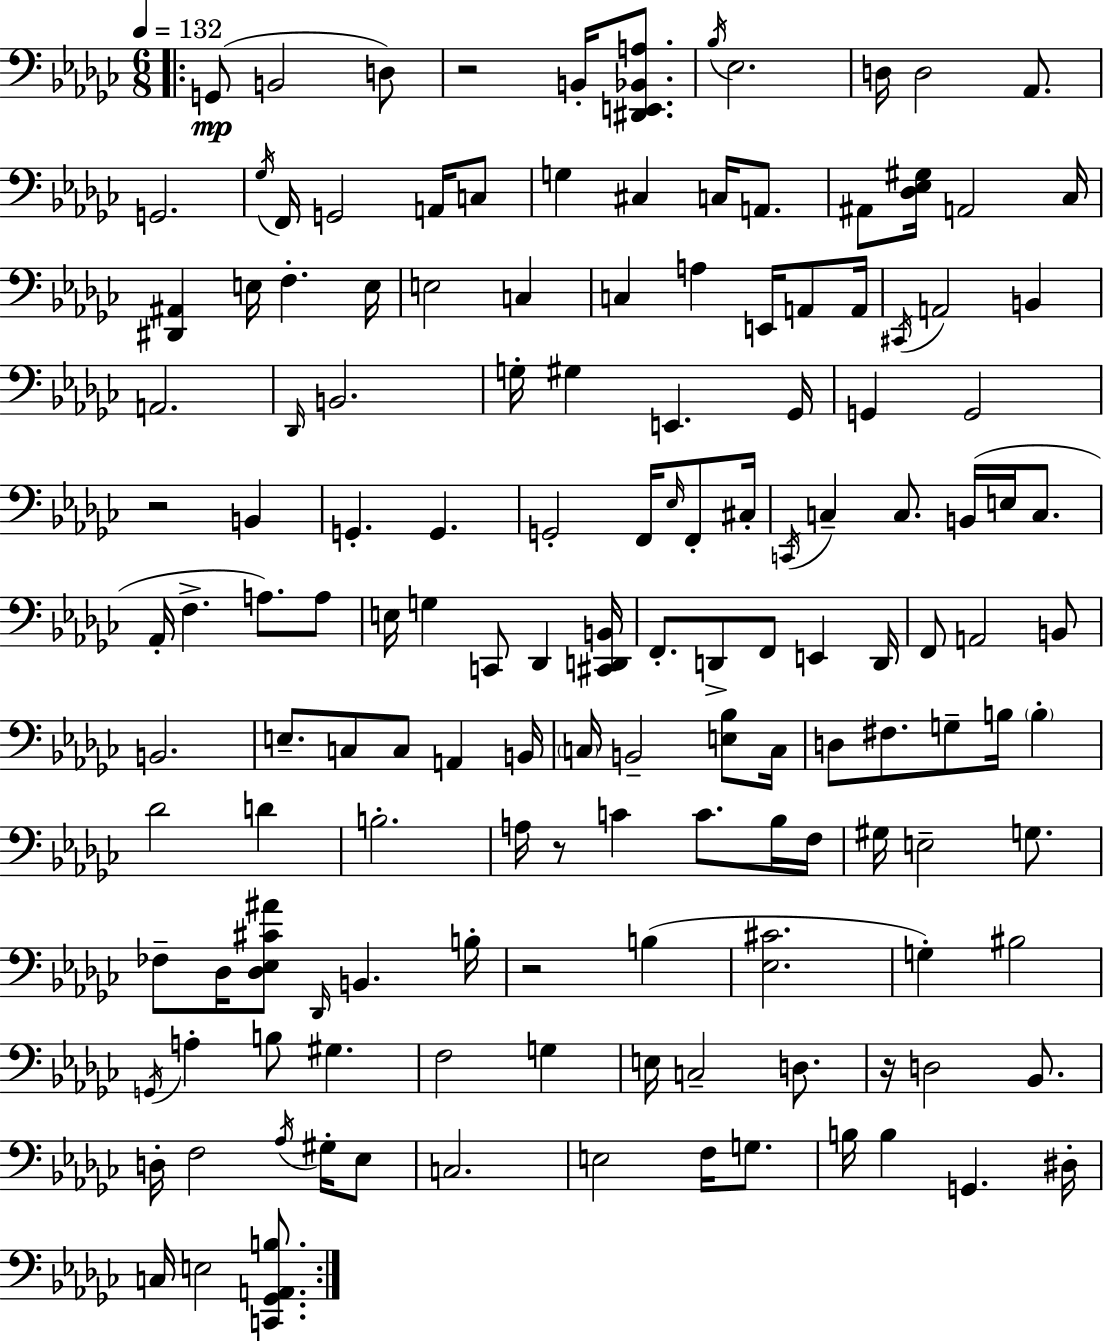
G2/e B2/h D3/e R/h B2/s [D#2,E2,Bb2,A3]/e. {Bb3/s} Eb3/h. D3/s D3/h Ab2/e. G2/h. {Gb3/s} F2/s G2/h A2/s C3/e G3/q C#3/q C3/s A2/e. A#2/e [Db3,Eb3,G#3]/s A2/h Cb3/s [D#2,A#2]/q E3/s F3/q. E3/s E3/h C3/q C3/q A3/q E2/s A2/e A2/s {C#2/s} A2/h B2/q A2/h. {Db2/s} B2/h. G3/s G#3/q E2/q. Gb2/s G2/q G2/h R/h B2/q G2/q. G2/q. G2/h F2/s {Eb3/s} F2/e C#3/s {C2/s} C3/q C3/e. B2/s E3/s C3/e. Ab2/s F3/q. A3/e. A3/e E3/s G3/q C2/e Db2/q [C#2,D2,B2]/s F2/e. D2/e F2/e E2/q D2/s F2/e A2/h B2/e B2/h. E3/e. C3/e C3/e A2/q B2/s C3/s B2/h [E3,Bb3]/e C3/s D3/e F#3/e. G3/e B3/s B3/q Db4/h D4/q B3/h. A3/s R/e C4/q C4/e. Bb3/s F3/s G#3/s E3/h G3/e. Fb3/e Db3/s [Db3,Eb3,C#4,A#4]/e {Db2/s} B2/q. B3/s R/h B3/q [Eb3,C#4]/h. G3/q B#3/h {G2/s} A3/q B3/e G#3/q. F3/h G3/q E3/s C3/h D3/e. R/s D3/h Bb2/e. D3/s F3/h {Ab3/s} G#3/s Eb3/e C3/h. E3/h F3/s G3/e. B3/s B3/q G2/q. D#3/s C3/s E3/h [C2,Gb2,A2,B3]/e.